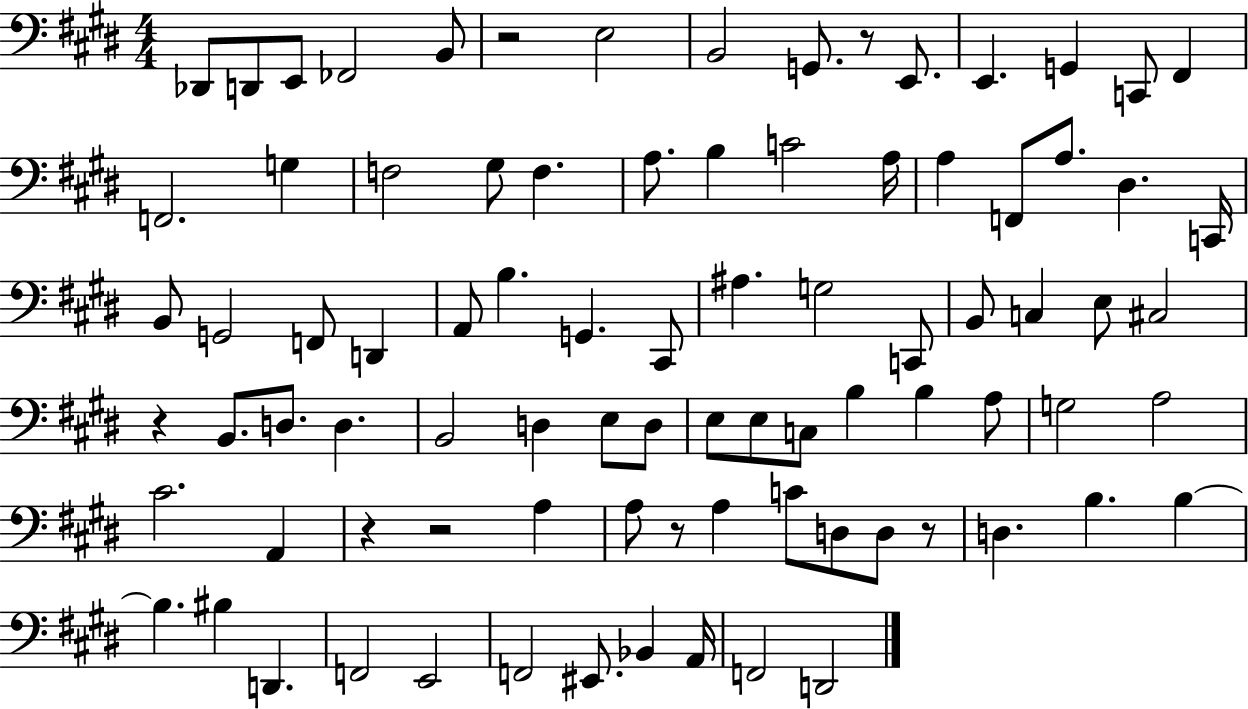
X:1
T:
M:4/4
L:1/8
K:E clef=bass
_D,, =D,, E,, _F,,4 B,, | z4 E,4 | B,,4 =G,,3/2 z E,,3/2 | E,,3 =G,,2 =C,, F,,2 |
=F,,6 =G,2 | =F,4 G, =F,3 | A,3/2 B,2 =C4 A,/2 | A,2 =F,, A,3/2 D,3 =C,,/2 |
B,, =G,,4 =F,, =D,,2 | A,, B,3 =G,,3 C,, | ^A,3 =G,4 =C,, | B,, =C,2 E, ^C,4 |
z2 B,,3/2 =D,3/2 =D,3 | B,,4 =D,2 E, =D, | E, E, =C, B,2 B,2 A, | =G,4 A,4 |
C6 A,,2 | z2 z4 A,2 | A, z A,2 =C =D, =D, z | =D,3 B,3 B,2- |
B,3 ^B,2 =D,,3 | =F,,4 E,,4 | =F,,4 ^E,,3/2 _B,,2 A,,/2 | =F,,4 =D,,4 |]